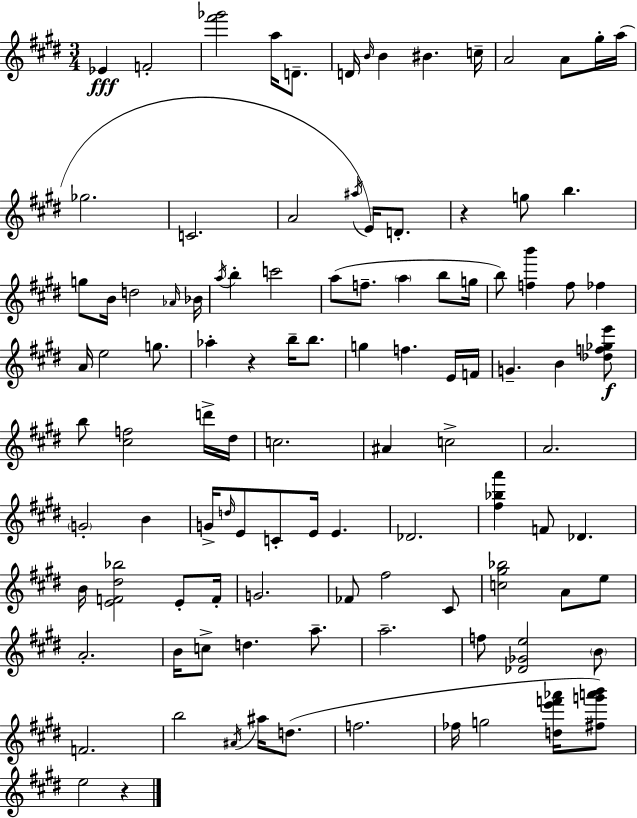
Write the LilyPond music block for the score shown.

{
  \clef treble
  \numericTimeSignature
  \time 3/4
  \key e \major
  ees'4\fff f'2-. | <fis''' ges'''>2 a''16 d'8.-- | d'16 \grace { b'16 } b'4 bis'4. c''16-- | a'2 a'8 gis''16-. a''16( | \break ges''2. | c'2. | a'2 \acciaccatura { ais''16 }) e'16 d'8.-. | r4 g''8 b''4. | \break g''8 b'16 d''2 \grace { aes'16 } bes'16 | \acciaccatura { a''16 } b''4-. c'''2 | a''8( f''8.-- \parenthesize a''4 b''8 g''16 | b''8) <f'' b'''>4 f''8 fes''4 | \break a'16 e''2 g''8. | aes''4-. r4 b''16-- b''8. | g''4 f''4. e'16 f'16 | g'4.-- b'4 <des'' f'' ges'' e'''>8\f | \break b''8 <cis'' f''>2 d'''16-> dis''16 | c''2. | ais'4 c''2-> | a'2. | \break \parenthesize g'2-. b'4 | g'16-> \grace { d''16 } e'8 c'8-. e'16 e'4. | des'2. | <fis'' bes'' a'''>4 f'8 des'4. | \break b'16 <e' f' dis'' bes''>2 e'8-. f'16-. | g'2. | fes'8 fis''2 cis'8 | <c'' gis'' bes''>2 a'8 e''8 | \break a'2.-. | b'16 c''8-> d''4. a''8.-- | a''2.-- | f''8 <des' ges' e''>2 \parenthesize b'8 | \break f'2. | b''2 \acciaccatura { ais'16 } ais''16 d''8.( | f''2. | fes''16 g''2 <d'' e''' f''' aes'''>16 <fis'' g''' a''' b'''>8) | \break e''2 r4 | \bar "|."
}